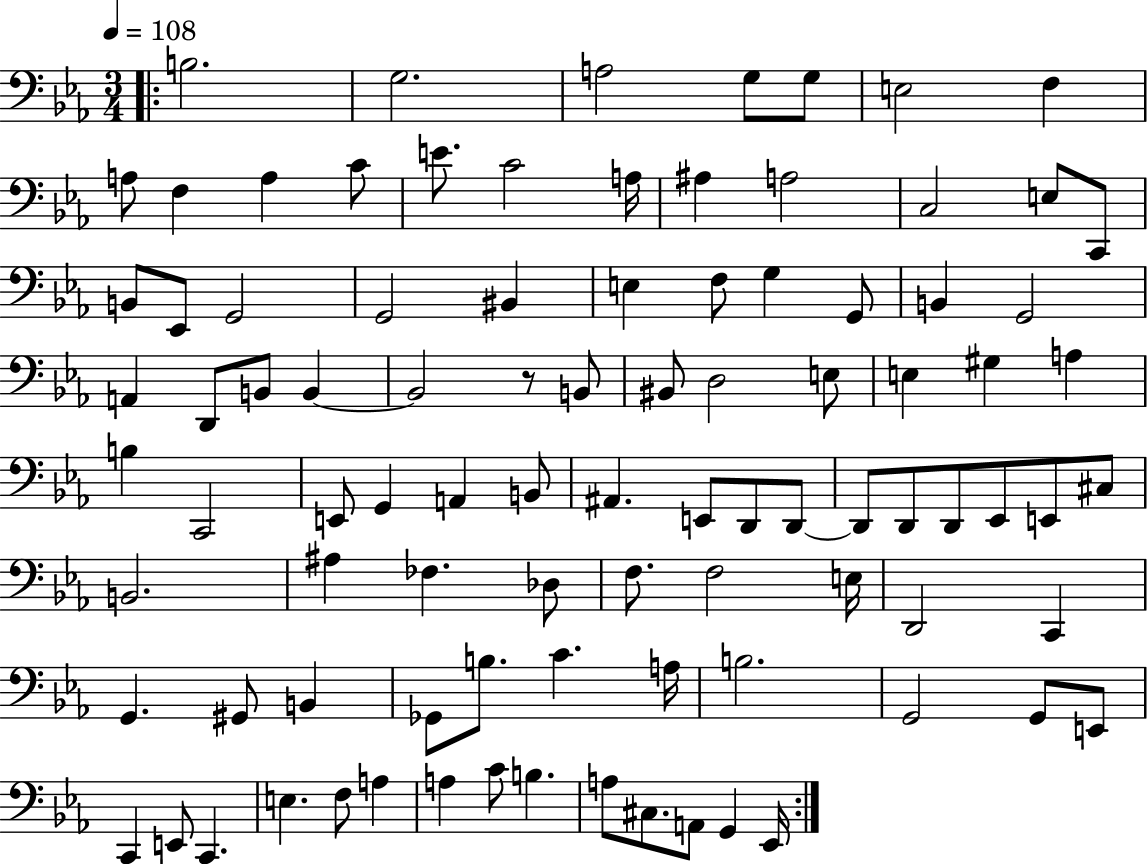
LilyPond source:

{
  \clef bass
  \numericTimeSignature
  \time 3/4
  \key ees \major
  \tempo 4 = 108
  \repeat volta 2 { \bar ".|:" b2. | g2. | a2 g8 g8 | e2 f4 | \break a8 f4 a4 c'8 | e'8. c'2 a16 | ais4 a2 | c2 e8 c,8 | \break b,8 ees,8 g,2 | g,2 bis,4 | e4 f8 g4 g,8 | b,4 g,2 | \break a,4 d,8 b,8 b,4~ | b,2 r8 b,8 | bis,8 d2 e8 | e4 gis4 a4 | \break b4 c,2 | e,8 g,4 a,4 b,8 | ais,4. e,8 d,8 d,8~ | d,8 d,8 d,8 ees,8 e,8 cis8 | \break b,2. | ais4 fes4. des8 | f8. f2 e16 | d,2 c,4 | \break g,4. gis,8 b,4 | ges,8 b8. c'4. a16 | b2. | g,2 g,8 e,8 | \break c,4 e,8 c,4. | e4. f8 a4 | a4 c'8 b4. | a8 cis8. a,8 g,4 ees,16 | \break }
}